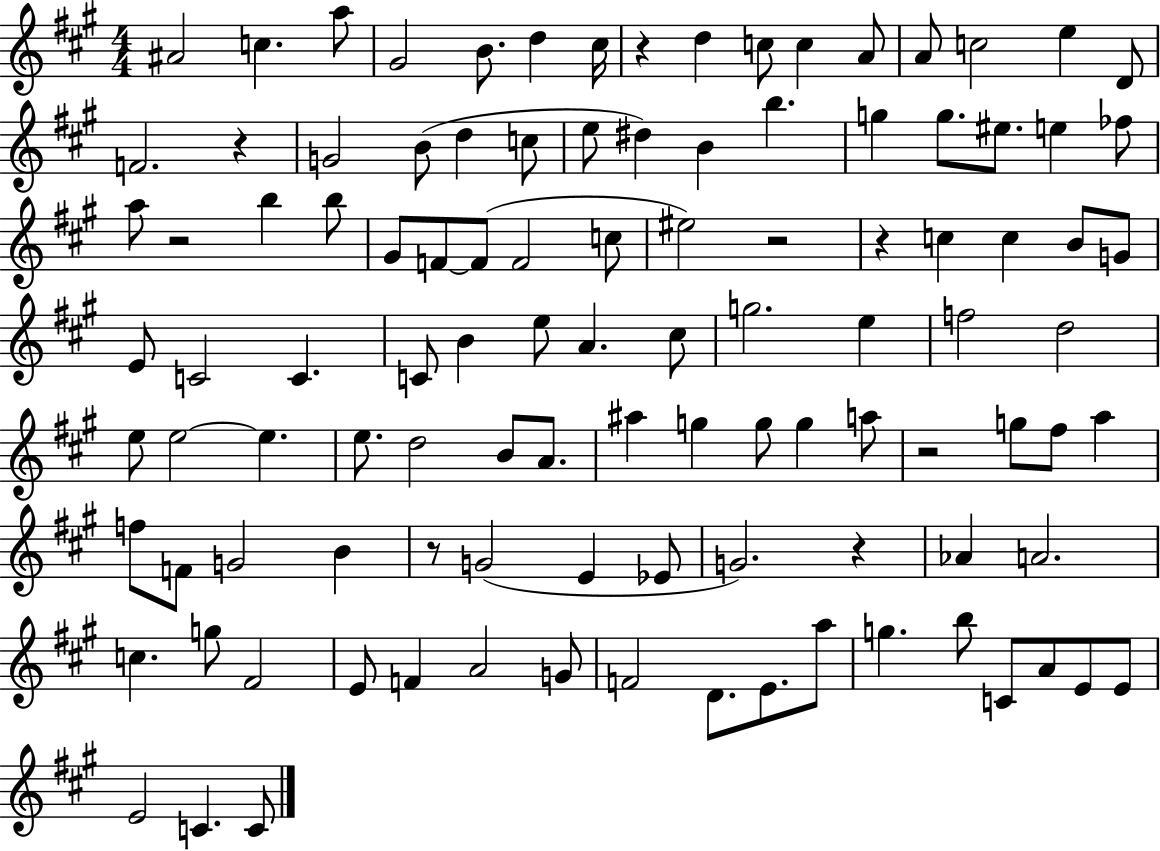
{
  \clef treble
  \numericTimeSignature
  \time 4/4
  \key a \major
  ais'2 c''4. a''8 | gis'2 b'8. d''4 cis''16 | r4 d''4 c''8 c''4 a'8 | a'8 c''2 e''4 d'8 | \break f'2. r4 | g'2 b'8( d''4 c''8 | e''8 dis''4) b'4 b''4. | g''4 g''8. eis''8. e''4 fes''8 | \break a''8 r2 b''4 b''8 | gis'8 f'8~ f'8( f'2 c''8 | eis''2) r2 | r4 c''4 c''4 b'8 g'8 | \break e'8 c'2 c'4. | c'8 b'4 e''8 a'4. cis''8 | g''2. e''4 | f''2 d''2 | \break e''8 e''2~ e''4. | e''8. d''2 b'8 a'8. | ais''4 g''4 g''8 g''4 a''8 | r2 g''8 fis''8 a''4 | \break f''8 f'8 g'2 b'4 | r8 g'2( e'4 ees'8 | g'2.) r4 | aes'4 a'2. | \break c''4. g''8 fis'2 | e'8 f'4 a'2 g'8 | f'2 d'8. e'8. a''8 | g''4. b''8 c'8 a'8 e'8 e'8 | \break e'2 c'4. c'8 | \bar "|."
}